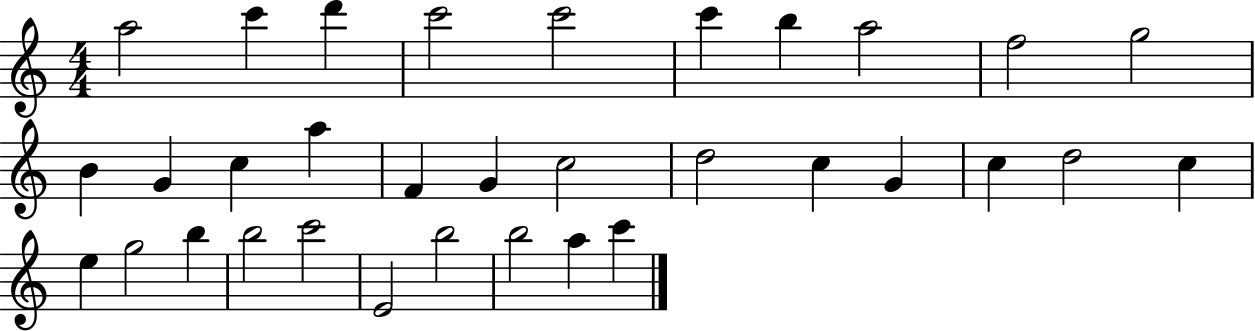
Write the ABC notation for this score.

X:1
T:
M:4/4
L:1/8
K:C
a4 c'2 d'2 | c'4 c'4 | c'2 b2 a4 | f4 g4 |
B2 G2 c2 a2 | F2 G2 c4 | d4 c2 G2 | c2 d4 c2 |
e2 g4 b2 | b4 c'4 | E4 b4 | b4 a2 c'2 |]